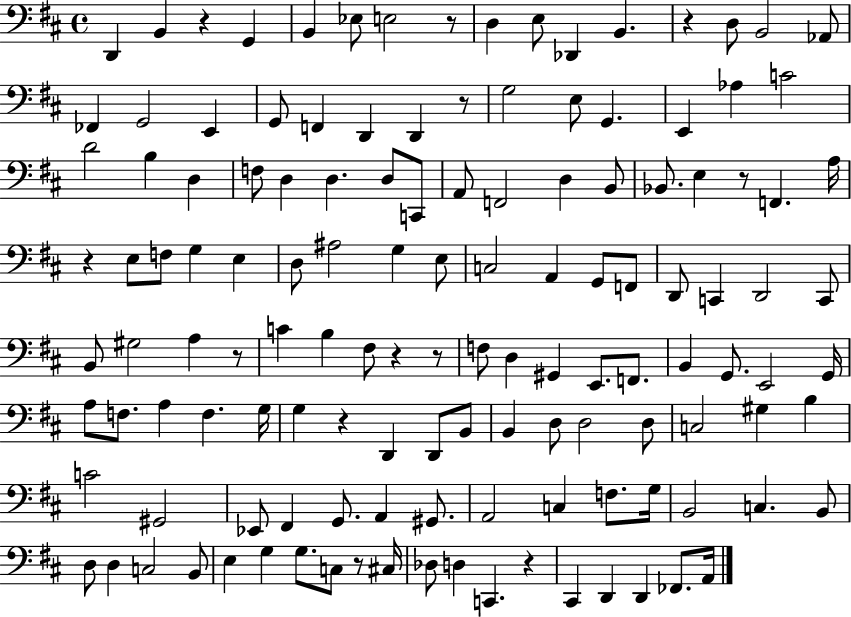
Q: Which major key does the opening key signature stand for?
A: D major